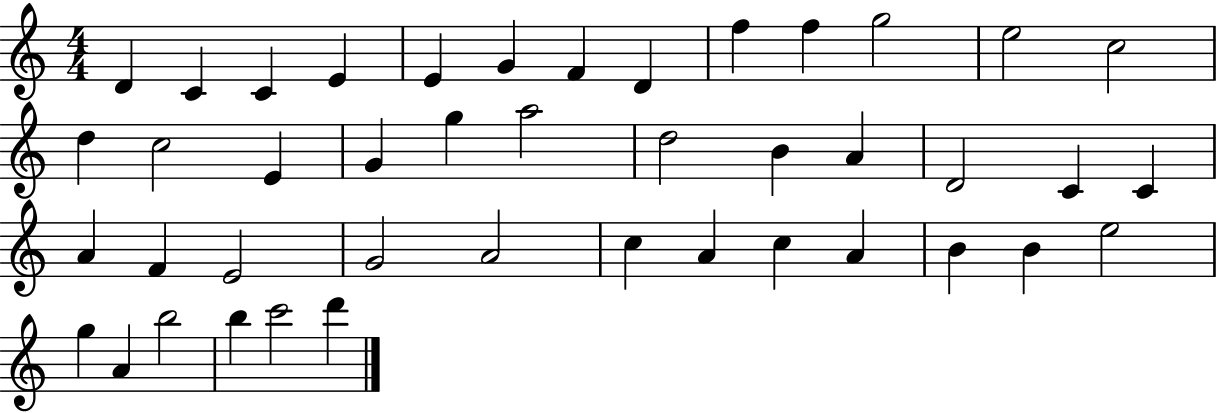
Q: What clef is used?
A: treble